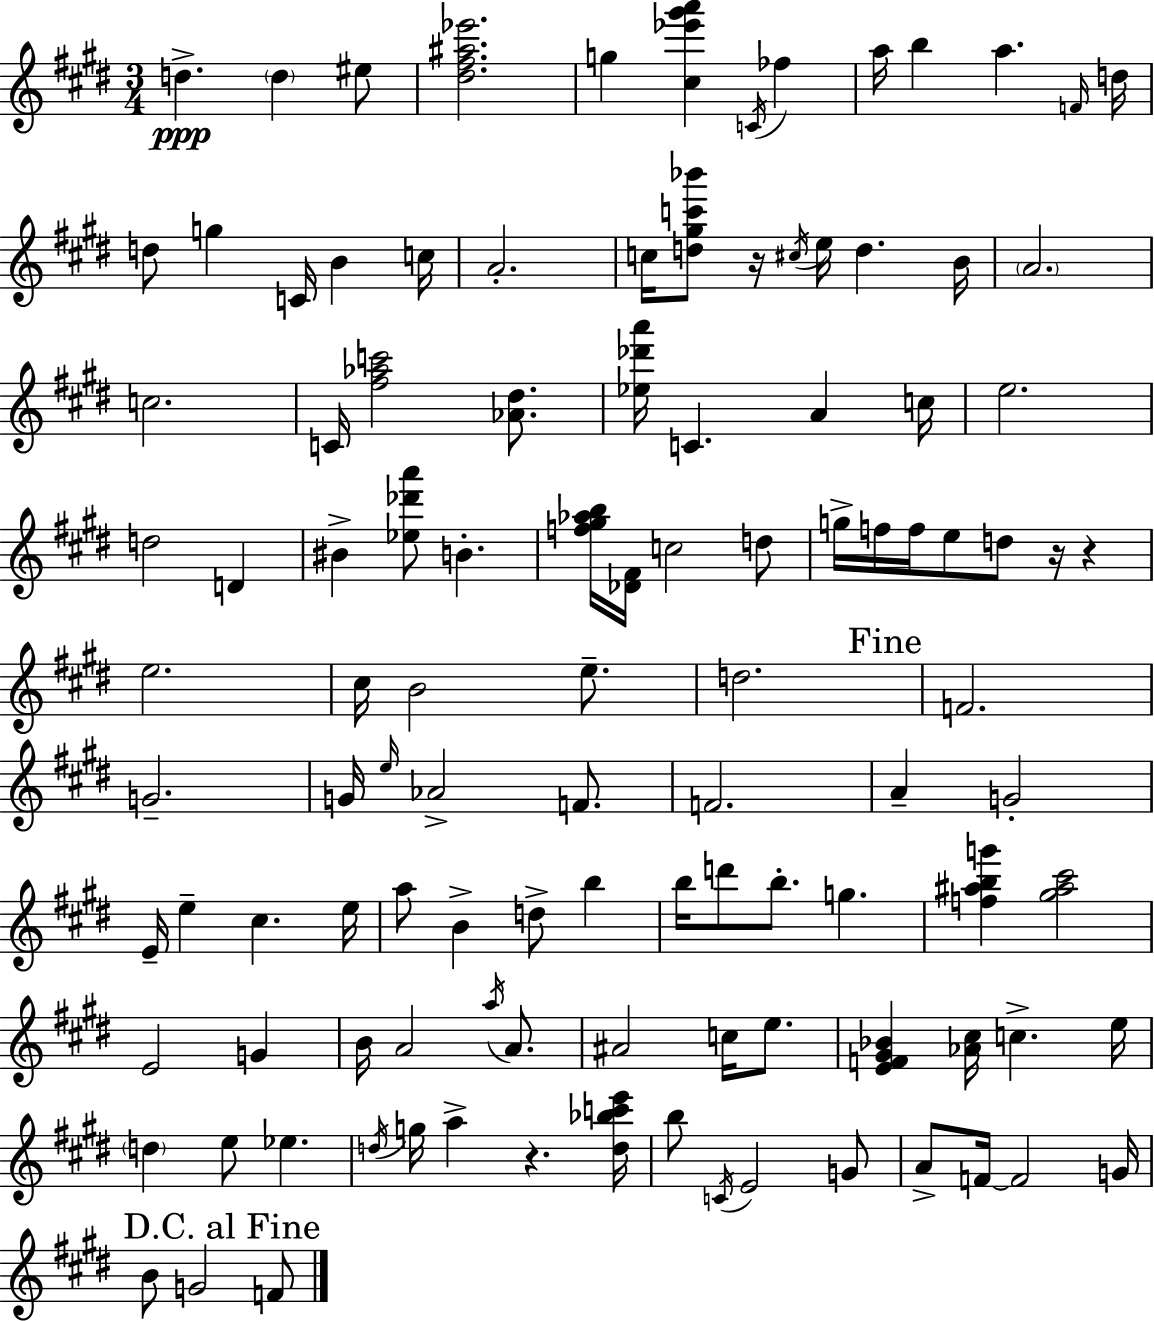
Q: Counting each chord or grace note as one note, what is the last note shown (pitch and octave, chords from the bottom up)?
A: F4